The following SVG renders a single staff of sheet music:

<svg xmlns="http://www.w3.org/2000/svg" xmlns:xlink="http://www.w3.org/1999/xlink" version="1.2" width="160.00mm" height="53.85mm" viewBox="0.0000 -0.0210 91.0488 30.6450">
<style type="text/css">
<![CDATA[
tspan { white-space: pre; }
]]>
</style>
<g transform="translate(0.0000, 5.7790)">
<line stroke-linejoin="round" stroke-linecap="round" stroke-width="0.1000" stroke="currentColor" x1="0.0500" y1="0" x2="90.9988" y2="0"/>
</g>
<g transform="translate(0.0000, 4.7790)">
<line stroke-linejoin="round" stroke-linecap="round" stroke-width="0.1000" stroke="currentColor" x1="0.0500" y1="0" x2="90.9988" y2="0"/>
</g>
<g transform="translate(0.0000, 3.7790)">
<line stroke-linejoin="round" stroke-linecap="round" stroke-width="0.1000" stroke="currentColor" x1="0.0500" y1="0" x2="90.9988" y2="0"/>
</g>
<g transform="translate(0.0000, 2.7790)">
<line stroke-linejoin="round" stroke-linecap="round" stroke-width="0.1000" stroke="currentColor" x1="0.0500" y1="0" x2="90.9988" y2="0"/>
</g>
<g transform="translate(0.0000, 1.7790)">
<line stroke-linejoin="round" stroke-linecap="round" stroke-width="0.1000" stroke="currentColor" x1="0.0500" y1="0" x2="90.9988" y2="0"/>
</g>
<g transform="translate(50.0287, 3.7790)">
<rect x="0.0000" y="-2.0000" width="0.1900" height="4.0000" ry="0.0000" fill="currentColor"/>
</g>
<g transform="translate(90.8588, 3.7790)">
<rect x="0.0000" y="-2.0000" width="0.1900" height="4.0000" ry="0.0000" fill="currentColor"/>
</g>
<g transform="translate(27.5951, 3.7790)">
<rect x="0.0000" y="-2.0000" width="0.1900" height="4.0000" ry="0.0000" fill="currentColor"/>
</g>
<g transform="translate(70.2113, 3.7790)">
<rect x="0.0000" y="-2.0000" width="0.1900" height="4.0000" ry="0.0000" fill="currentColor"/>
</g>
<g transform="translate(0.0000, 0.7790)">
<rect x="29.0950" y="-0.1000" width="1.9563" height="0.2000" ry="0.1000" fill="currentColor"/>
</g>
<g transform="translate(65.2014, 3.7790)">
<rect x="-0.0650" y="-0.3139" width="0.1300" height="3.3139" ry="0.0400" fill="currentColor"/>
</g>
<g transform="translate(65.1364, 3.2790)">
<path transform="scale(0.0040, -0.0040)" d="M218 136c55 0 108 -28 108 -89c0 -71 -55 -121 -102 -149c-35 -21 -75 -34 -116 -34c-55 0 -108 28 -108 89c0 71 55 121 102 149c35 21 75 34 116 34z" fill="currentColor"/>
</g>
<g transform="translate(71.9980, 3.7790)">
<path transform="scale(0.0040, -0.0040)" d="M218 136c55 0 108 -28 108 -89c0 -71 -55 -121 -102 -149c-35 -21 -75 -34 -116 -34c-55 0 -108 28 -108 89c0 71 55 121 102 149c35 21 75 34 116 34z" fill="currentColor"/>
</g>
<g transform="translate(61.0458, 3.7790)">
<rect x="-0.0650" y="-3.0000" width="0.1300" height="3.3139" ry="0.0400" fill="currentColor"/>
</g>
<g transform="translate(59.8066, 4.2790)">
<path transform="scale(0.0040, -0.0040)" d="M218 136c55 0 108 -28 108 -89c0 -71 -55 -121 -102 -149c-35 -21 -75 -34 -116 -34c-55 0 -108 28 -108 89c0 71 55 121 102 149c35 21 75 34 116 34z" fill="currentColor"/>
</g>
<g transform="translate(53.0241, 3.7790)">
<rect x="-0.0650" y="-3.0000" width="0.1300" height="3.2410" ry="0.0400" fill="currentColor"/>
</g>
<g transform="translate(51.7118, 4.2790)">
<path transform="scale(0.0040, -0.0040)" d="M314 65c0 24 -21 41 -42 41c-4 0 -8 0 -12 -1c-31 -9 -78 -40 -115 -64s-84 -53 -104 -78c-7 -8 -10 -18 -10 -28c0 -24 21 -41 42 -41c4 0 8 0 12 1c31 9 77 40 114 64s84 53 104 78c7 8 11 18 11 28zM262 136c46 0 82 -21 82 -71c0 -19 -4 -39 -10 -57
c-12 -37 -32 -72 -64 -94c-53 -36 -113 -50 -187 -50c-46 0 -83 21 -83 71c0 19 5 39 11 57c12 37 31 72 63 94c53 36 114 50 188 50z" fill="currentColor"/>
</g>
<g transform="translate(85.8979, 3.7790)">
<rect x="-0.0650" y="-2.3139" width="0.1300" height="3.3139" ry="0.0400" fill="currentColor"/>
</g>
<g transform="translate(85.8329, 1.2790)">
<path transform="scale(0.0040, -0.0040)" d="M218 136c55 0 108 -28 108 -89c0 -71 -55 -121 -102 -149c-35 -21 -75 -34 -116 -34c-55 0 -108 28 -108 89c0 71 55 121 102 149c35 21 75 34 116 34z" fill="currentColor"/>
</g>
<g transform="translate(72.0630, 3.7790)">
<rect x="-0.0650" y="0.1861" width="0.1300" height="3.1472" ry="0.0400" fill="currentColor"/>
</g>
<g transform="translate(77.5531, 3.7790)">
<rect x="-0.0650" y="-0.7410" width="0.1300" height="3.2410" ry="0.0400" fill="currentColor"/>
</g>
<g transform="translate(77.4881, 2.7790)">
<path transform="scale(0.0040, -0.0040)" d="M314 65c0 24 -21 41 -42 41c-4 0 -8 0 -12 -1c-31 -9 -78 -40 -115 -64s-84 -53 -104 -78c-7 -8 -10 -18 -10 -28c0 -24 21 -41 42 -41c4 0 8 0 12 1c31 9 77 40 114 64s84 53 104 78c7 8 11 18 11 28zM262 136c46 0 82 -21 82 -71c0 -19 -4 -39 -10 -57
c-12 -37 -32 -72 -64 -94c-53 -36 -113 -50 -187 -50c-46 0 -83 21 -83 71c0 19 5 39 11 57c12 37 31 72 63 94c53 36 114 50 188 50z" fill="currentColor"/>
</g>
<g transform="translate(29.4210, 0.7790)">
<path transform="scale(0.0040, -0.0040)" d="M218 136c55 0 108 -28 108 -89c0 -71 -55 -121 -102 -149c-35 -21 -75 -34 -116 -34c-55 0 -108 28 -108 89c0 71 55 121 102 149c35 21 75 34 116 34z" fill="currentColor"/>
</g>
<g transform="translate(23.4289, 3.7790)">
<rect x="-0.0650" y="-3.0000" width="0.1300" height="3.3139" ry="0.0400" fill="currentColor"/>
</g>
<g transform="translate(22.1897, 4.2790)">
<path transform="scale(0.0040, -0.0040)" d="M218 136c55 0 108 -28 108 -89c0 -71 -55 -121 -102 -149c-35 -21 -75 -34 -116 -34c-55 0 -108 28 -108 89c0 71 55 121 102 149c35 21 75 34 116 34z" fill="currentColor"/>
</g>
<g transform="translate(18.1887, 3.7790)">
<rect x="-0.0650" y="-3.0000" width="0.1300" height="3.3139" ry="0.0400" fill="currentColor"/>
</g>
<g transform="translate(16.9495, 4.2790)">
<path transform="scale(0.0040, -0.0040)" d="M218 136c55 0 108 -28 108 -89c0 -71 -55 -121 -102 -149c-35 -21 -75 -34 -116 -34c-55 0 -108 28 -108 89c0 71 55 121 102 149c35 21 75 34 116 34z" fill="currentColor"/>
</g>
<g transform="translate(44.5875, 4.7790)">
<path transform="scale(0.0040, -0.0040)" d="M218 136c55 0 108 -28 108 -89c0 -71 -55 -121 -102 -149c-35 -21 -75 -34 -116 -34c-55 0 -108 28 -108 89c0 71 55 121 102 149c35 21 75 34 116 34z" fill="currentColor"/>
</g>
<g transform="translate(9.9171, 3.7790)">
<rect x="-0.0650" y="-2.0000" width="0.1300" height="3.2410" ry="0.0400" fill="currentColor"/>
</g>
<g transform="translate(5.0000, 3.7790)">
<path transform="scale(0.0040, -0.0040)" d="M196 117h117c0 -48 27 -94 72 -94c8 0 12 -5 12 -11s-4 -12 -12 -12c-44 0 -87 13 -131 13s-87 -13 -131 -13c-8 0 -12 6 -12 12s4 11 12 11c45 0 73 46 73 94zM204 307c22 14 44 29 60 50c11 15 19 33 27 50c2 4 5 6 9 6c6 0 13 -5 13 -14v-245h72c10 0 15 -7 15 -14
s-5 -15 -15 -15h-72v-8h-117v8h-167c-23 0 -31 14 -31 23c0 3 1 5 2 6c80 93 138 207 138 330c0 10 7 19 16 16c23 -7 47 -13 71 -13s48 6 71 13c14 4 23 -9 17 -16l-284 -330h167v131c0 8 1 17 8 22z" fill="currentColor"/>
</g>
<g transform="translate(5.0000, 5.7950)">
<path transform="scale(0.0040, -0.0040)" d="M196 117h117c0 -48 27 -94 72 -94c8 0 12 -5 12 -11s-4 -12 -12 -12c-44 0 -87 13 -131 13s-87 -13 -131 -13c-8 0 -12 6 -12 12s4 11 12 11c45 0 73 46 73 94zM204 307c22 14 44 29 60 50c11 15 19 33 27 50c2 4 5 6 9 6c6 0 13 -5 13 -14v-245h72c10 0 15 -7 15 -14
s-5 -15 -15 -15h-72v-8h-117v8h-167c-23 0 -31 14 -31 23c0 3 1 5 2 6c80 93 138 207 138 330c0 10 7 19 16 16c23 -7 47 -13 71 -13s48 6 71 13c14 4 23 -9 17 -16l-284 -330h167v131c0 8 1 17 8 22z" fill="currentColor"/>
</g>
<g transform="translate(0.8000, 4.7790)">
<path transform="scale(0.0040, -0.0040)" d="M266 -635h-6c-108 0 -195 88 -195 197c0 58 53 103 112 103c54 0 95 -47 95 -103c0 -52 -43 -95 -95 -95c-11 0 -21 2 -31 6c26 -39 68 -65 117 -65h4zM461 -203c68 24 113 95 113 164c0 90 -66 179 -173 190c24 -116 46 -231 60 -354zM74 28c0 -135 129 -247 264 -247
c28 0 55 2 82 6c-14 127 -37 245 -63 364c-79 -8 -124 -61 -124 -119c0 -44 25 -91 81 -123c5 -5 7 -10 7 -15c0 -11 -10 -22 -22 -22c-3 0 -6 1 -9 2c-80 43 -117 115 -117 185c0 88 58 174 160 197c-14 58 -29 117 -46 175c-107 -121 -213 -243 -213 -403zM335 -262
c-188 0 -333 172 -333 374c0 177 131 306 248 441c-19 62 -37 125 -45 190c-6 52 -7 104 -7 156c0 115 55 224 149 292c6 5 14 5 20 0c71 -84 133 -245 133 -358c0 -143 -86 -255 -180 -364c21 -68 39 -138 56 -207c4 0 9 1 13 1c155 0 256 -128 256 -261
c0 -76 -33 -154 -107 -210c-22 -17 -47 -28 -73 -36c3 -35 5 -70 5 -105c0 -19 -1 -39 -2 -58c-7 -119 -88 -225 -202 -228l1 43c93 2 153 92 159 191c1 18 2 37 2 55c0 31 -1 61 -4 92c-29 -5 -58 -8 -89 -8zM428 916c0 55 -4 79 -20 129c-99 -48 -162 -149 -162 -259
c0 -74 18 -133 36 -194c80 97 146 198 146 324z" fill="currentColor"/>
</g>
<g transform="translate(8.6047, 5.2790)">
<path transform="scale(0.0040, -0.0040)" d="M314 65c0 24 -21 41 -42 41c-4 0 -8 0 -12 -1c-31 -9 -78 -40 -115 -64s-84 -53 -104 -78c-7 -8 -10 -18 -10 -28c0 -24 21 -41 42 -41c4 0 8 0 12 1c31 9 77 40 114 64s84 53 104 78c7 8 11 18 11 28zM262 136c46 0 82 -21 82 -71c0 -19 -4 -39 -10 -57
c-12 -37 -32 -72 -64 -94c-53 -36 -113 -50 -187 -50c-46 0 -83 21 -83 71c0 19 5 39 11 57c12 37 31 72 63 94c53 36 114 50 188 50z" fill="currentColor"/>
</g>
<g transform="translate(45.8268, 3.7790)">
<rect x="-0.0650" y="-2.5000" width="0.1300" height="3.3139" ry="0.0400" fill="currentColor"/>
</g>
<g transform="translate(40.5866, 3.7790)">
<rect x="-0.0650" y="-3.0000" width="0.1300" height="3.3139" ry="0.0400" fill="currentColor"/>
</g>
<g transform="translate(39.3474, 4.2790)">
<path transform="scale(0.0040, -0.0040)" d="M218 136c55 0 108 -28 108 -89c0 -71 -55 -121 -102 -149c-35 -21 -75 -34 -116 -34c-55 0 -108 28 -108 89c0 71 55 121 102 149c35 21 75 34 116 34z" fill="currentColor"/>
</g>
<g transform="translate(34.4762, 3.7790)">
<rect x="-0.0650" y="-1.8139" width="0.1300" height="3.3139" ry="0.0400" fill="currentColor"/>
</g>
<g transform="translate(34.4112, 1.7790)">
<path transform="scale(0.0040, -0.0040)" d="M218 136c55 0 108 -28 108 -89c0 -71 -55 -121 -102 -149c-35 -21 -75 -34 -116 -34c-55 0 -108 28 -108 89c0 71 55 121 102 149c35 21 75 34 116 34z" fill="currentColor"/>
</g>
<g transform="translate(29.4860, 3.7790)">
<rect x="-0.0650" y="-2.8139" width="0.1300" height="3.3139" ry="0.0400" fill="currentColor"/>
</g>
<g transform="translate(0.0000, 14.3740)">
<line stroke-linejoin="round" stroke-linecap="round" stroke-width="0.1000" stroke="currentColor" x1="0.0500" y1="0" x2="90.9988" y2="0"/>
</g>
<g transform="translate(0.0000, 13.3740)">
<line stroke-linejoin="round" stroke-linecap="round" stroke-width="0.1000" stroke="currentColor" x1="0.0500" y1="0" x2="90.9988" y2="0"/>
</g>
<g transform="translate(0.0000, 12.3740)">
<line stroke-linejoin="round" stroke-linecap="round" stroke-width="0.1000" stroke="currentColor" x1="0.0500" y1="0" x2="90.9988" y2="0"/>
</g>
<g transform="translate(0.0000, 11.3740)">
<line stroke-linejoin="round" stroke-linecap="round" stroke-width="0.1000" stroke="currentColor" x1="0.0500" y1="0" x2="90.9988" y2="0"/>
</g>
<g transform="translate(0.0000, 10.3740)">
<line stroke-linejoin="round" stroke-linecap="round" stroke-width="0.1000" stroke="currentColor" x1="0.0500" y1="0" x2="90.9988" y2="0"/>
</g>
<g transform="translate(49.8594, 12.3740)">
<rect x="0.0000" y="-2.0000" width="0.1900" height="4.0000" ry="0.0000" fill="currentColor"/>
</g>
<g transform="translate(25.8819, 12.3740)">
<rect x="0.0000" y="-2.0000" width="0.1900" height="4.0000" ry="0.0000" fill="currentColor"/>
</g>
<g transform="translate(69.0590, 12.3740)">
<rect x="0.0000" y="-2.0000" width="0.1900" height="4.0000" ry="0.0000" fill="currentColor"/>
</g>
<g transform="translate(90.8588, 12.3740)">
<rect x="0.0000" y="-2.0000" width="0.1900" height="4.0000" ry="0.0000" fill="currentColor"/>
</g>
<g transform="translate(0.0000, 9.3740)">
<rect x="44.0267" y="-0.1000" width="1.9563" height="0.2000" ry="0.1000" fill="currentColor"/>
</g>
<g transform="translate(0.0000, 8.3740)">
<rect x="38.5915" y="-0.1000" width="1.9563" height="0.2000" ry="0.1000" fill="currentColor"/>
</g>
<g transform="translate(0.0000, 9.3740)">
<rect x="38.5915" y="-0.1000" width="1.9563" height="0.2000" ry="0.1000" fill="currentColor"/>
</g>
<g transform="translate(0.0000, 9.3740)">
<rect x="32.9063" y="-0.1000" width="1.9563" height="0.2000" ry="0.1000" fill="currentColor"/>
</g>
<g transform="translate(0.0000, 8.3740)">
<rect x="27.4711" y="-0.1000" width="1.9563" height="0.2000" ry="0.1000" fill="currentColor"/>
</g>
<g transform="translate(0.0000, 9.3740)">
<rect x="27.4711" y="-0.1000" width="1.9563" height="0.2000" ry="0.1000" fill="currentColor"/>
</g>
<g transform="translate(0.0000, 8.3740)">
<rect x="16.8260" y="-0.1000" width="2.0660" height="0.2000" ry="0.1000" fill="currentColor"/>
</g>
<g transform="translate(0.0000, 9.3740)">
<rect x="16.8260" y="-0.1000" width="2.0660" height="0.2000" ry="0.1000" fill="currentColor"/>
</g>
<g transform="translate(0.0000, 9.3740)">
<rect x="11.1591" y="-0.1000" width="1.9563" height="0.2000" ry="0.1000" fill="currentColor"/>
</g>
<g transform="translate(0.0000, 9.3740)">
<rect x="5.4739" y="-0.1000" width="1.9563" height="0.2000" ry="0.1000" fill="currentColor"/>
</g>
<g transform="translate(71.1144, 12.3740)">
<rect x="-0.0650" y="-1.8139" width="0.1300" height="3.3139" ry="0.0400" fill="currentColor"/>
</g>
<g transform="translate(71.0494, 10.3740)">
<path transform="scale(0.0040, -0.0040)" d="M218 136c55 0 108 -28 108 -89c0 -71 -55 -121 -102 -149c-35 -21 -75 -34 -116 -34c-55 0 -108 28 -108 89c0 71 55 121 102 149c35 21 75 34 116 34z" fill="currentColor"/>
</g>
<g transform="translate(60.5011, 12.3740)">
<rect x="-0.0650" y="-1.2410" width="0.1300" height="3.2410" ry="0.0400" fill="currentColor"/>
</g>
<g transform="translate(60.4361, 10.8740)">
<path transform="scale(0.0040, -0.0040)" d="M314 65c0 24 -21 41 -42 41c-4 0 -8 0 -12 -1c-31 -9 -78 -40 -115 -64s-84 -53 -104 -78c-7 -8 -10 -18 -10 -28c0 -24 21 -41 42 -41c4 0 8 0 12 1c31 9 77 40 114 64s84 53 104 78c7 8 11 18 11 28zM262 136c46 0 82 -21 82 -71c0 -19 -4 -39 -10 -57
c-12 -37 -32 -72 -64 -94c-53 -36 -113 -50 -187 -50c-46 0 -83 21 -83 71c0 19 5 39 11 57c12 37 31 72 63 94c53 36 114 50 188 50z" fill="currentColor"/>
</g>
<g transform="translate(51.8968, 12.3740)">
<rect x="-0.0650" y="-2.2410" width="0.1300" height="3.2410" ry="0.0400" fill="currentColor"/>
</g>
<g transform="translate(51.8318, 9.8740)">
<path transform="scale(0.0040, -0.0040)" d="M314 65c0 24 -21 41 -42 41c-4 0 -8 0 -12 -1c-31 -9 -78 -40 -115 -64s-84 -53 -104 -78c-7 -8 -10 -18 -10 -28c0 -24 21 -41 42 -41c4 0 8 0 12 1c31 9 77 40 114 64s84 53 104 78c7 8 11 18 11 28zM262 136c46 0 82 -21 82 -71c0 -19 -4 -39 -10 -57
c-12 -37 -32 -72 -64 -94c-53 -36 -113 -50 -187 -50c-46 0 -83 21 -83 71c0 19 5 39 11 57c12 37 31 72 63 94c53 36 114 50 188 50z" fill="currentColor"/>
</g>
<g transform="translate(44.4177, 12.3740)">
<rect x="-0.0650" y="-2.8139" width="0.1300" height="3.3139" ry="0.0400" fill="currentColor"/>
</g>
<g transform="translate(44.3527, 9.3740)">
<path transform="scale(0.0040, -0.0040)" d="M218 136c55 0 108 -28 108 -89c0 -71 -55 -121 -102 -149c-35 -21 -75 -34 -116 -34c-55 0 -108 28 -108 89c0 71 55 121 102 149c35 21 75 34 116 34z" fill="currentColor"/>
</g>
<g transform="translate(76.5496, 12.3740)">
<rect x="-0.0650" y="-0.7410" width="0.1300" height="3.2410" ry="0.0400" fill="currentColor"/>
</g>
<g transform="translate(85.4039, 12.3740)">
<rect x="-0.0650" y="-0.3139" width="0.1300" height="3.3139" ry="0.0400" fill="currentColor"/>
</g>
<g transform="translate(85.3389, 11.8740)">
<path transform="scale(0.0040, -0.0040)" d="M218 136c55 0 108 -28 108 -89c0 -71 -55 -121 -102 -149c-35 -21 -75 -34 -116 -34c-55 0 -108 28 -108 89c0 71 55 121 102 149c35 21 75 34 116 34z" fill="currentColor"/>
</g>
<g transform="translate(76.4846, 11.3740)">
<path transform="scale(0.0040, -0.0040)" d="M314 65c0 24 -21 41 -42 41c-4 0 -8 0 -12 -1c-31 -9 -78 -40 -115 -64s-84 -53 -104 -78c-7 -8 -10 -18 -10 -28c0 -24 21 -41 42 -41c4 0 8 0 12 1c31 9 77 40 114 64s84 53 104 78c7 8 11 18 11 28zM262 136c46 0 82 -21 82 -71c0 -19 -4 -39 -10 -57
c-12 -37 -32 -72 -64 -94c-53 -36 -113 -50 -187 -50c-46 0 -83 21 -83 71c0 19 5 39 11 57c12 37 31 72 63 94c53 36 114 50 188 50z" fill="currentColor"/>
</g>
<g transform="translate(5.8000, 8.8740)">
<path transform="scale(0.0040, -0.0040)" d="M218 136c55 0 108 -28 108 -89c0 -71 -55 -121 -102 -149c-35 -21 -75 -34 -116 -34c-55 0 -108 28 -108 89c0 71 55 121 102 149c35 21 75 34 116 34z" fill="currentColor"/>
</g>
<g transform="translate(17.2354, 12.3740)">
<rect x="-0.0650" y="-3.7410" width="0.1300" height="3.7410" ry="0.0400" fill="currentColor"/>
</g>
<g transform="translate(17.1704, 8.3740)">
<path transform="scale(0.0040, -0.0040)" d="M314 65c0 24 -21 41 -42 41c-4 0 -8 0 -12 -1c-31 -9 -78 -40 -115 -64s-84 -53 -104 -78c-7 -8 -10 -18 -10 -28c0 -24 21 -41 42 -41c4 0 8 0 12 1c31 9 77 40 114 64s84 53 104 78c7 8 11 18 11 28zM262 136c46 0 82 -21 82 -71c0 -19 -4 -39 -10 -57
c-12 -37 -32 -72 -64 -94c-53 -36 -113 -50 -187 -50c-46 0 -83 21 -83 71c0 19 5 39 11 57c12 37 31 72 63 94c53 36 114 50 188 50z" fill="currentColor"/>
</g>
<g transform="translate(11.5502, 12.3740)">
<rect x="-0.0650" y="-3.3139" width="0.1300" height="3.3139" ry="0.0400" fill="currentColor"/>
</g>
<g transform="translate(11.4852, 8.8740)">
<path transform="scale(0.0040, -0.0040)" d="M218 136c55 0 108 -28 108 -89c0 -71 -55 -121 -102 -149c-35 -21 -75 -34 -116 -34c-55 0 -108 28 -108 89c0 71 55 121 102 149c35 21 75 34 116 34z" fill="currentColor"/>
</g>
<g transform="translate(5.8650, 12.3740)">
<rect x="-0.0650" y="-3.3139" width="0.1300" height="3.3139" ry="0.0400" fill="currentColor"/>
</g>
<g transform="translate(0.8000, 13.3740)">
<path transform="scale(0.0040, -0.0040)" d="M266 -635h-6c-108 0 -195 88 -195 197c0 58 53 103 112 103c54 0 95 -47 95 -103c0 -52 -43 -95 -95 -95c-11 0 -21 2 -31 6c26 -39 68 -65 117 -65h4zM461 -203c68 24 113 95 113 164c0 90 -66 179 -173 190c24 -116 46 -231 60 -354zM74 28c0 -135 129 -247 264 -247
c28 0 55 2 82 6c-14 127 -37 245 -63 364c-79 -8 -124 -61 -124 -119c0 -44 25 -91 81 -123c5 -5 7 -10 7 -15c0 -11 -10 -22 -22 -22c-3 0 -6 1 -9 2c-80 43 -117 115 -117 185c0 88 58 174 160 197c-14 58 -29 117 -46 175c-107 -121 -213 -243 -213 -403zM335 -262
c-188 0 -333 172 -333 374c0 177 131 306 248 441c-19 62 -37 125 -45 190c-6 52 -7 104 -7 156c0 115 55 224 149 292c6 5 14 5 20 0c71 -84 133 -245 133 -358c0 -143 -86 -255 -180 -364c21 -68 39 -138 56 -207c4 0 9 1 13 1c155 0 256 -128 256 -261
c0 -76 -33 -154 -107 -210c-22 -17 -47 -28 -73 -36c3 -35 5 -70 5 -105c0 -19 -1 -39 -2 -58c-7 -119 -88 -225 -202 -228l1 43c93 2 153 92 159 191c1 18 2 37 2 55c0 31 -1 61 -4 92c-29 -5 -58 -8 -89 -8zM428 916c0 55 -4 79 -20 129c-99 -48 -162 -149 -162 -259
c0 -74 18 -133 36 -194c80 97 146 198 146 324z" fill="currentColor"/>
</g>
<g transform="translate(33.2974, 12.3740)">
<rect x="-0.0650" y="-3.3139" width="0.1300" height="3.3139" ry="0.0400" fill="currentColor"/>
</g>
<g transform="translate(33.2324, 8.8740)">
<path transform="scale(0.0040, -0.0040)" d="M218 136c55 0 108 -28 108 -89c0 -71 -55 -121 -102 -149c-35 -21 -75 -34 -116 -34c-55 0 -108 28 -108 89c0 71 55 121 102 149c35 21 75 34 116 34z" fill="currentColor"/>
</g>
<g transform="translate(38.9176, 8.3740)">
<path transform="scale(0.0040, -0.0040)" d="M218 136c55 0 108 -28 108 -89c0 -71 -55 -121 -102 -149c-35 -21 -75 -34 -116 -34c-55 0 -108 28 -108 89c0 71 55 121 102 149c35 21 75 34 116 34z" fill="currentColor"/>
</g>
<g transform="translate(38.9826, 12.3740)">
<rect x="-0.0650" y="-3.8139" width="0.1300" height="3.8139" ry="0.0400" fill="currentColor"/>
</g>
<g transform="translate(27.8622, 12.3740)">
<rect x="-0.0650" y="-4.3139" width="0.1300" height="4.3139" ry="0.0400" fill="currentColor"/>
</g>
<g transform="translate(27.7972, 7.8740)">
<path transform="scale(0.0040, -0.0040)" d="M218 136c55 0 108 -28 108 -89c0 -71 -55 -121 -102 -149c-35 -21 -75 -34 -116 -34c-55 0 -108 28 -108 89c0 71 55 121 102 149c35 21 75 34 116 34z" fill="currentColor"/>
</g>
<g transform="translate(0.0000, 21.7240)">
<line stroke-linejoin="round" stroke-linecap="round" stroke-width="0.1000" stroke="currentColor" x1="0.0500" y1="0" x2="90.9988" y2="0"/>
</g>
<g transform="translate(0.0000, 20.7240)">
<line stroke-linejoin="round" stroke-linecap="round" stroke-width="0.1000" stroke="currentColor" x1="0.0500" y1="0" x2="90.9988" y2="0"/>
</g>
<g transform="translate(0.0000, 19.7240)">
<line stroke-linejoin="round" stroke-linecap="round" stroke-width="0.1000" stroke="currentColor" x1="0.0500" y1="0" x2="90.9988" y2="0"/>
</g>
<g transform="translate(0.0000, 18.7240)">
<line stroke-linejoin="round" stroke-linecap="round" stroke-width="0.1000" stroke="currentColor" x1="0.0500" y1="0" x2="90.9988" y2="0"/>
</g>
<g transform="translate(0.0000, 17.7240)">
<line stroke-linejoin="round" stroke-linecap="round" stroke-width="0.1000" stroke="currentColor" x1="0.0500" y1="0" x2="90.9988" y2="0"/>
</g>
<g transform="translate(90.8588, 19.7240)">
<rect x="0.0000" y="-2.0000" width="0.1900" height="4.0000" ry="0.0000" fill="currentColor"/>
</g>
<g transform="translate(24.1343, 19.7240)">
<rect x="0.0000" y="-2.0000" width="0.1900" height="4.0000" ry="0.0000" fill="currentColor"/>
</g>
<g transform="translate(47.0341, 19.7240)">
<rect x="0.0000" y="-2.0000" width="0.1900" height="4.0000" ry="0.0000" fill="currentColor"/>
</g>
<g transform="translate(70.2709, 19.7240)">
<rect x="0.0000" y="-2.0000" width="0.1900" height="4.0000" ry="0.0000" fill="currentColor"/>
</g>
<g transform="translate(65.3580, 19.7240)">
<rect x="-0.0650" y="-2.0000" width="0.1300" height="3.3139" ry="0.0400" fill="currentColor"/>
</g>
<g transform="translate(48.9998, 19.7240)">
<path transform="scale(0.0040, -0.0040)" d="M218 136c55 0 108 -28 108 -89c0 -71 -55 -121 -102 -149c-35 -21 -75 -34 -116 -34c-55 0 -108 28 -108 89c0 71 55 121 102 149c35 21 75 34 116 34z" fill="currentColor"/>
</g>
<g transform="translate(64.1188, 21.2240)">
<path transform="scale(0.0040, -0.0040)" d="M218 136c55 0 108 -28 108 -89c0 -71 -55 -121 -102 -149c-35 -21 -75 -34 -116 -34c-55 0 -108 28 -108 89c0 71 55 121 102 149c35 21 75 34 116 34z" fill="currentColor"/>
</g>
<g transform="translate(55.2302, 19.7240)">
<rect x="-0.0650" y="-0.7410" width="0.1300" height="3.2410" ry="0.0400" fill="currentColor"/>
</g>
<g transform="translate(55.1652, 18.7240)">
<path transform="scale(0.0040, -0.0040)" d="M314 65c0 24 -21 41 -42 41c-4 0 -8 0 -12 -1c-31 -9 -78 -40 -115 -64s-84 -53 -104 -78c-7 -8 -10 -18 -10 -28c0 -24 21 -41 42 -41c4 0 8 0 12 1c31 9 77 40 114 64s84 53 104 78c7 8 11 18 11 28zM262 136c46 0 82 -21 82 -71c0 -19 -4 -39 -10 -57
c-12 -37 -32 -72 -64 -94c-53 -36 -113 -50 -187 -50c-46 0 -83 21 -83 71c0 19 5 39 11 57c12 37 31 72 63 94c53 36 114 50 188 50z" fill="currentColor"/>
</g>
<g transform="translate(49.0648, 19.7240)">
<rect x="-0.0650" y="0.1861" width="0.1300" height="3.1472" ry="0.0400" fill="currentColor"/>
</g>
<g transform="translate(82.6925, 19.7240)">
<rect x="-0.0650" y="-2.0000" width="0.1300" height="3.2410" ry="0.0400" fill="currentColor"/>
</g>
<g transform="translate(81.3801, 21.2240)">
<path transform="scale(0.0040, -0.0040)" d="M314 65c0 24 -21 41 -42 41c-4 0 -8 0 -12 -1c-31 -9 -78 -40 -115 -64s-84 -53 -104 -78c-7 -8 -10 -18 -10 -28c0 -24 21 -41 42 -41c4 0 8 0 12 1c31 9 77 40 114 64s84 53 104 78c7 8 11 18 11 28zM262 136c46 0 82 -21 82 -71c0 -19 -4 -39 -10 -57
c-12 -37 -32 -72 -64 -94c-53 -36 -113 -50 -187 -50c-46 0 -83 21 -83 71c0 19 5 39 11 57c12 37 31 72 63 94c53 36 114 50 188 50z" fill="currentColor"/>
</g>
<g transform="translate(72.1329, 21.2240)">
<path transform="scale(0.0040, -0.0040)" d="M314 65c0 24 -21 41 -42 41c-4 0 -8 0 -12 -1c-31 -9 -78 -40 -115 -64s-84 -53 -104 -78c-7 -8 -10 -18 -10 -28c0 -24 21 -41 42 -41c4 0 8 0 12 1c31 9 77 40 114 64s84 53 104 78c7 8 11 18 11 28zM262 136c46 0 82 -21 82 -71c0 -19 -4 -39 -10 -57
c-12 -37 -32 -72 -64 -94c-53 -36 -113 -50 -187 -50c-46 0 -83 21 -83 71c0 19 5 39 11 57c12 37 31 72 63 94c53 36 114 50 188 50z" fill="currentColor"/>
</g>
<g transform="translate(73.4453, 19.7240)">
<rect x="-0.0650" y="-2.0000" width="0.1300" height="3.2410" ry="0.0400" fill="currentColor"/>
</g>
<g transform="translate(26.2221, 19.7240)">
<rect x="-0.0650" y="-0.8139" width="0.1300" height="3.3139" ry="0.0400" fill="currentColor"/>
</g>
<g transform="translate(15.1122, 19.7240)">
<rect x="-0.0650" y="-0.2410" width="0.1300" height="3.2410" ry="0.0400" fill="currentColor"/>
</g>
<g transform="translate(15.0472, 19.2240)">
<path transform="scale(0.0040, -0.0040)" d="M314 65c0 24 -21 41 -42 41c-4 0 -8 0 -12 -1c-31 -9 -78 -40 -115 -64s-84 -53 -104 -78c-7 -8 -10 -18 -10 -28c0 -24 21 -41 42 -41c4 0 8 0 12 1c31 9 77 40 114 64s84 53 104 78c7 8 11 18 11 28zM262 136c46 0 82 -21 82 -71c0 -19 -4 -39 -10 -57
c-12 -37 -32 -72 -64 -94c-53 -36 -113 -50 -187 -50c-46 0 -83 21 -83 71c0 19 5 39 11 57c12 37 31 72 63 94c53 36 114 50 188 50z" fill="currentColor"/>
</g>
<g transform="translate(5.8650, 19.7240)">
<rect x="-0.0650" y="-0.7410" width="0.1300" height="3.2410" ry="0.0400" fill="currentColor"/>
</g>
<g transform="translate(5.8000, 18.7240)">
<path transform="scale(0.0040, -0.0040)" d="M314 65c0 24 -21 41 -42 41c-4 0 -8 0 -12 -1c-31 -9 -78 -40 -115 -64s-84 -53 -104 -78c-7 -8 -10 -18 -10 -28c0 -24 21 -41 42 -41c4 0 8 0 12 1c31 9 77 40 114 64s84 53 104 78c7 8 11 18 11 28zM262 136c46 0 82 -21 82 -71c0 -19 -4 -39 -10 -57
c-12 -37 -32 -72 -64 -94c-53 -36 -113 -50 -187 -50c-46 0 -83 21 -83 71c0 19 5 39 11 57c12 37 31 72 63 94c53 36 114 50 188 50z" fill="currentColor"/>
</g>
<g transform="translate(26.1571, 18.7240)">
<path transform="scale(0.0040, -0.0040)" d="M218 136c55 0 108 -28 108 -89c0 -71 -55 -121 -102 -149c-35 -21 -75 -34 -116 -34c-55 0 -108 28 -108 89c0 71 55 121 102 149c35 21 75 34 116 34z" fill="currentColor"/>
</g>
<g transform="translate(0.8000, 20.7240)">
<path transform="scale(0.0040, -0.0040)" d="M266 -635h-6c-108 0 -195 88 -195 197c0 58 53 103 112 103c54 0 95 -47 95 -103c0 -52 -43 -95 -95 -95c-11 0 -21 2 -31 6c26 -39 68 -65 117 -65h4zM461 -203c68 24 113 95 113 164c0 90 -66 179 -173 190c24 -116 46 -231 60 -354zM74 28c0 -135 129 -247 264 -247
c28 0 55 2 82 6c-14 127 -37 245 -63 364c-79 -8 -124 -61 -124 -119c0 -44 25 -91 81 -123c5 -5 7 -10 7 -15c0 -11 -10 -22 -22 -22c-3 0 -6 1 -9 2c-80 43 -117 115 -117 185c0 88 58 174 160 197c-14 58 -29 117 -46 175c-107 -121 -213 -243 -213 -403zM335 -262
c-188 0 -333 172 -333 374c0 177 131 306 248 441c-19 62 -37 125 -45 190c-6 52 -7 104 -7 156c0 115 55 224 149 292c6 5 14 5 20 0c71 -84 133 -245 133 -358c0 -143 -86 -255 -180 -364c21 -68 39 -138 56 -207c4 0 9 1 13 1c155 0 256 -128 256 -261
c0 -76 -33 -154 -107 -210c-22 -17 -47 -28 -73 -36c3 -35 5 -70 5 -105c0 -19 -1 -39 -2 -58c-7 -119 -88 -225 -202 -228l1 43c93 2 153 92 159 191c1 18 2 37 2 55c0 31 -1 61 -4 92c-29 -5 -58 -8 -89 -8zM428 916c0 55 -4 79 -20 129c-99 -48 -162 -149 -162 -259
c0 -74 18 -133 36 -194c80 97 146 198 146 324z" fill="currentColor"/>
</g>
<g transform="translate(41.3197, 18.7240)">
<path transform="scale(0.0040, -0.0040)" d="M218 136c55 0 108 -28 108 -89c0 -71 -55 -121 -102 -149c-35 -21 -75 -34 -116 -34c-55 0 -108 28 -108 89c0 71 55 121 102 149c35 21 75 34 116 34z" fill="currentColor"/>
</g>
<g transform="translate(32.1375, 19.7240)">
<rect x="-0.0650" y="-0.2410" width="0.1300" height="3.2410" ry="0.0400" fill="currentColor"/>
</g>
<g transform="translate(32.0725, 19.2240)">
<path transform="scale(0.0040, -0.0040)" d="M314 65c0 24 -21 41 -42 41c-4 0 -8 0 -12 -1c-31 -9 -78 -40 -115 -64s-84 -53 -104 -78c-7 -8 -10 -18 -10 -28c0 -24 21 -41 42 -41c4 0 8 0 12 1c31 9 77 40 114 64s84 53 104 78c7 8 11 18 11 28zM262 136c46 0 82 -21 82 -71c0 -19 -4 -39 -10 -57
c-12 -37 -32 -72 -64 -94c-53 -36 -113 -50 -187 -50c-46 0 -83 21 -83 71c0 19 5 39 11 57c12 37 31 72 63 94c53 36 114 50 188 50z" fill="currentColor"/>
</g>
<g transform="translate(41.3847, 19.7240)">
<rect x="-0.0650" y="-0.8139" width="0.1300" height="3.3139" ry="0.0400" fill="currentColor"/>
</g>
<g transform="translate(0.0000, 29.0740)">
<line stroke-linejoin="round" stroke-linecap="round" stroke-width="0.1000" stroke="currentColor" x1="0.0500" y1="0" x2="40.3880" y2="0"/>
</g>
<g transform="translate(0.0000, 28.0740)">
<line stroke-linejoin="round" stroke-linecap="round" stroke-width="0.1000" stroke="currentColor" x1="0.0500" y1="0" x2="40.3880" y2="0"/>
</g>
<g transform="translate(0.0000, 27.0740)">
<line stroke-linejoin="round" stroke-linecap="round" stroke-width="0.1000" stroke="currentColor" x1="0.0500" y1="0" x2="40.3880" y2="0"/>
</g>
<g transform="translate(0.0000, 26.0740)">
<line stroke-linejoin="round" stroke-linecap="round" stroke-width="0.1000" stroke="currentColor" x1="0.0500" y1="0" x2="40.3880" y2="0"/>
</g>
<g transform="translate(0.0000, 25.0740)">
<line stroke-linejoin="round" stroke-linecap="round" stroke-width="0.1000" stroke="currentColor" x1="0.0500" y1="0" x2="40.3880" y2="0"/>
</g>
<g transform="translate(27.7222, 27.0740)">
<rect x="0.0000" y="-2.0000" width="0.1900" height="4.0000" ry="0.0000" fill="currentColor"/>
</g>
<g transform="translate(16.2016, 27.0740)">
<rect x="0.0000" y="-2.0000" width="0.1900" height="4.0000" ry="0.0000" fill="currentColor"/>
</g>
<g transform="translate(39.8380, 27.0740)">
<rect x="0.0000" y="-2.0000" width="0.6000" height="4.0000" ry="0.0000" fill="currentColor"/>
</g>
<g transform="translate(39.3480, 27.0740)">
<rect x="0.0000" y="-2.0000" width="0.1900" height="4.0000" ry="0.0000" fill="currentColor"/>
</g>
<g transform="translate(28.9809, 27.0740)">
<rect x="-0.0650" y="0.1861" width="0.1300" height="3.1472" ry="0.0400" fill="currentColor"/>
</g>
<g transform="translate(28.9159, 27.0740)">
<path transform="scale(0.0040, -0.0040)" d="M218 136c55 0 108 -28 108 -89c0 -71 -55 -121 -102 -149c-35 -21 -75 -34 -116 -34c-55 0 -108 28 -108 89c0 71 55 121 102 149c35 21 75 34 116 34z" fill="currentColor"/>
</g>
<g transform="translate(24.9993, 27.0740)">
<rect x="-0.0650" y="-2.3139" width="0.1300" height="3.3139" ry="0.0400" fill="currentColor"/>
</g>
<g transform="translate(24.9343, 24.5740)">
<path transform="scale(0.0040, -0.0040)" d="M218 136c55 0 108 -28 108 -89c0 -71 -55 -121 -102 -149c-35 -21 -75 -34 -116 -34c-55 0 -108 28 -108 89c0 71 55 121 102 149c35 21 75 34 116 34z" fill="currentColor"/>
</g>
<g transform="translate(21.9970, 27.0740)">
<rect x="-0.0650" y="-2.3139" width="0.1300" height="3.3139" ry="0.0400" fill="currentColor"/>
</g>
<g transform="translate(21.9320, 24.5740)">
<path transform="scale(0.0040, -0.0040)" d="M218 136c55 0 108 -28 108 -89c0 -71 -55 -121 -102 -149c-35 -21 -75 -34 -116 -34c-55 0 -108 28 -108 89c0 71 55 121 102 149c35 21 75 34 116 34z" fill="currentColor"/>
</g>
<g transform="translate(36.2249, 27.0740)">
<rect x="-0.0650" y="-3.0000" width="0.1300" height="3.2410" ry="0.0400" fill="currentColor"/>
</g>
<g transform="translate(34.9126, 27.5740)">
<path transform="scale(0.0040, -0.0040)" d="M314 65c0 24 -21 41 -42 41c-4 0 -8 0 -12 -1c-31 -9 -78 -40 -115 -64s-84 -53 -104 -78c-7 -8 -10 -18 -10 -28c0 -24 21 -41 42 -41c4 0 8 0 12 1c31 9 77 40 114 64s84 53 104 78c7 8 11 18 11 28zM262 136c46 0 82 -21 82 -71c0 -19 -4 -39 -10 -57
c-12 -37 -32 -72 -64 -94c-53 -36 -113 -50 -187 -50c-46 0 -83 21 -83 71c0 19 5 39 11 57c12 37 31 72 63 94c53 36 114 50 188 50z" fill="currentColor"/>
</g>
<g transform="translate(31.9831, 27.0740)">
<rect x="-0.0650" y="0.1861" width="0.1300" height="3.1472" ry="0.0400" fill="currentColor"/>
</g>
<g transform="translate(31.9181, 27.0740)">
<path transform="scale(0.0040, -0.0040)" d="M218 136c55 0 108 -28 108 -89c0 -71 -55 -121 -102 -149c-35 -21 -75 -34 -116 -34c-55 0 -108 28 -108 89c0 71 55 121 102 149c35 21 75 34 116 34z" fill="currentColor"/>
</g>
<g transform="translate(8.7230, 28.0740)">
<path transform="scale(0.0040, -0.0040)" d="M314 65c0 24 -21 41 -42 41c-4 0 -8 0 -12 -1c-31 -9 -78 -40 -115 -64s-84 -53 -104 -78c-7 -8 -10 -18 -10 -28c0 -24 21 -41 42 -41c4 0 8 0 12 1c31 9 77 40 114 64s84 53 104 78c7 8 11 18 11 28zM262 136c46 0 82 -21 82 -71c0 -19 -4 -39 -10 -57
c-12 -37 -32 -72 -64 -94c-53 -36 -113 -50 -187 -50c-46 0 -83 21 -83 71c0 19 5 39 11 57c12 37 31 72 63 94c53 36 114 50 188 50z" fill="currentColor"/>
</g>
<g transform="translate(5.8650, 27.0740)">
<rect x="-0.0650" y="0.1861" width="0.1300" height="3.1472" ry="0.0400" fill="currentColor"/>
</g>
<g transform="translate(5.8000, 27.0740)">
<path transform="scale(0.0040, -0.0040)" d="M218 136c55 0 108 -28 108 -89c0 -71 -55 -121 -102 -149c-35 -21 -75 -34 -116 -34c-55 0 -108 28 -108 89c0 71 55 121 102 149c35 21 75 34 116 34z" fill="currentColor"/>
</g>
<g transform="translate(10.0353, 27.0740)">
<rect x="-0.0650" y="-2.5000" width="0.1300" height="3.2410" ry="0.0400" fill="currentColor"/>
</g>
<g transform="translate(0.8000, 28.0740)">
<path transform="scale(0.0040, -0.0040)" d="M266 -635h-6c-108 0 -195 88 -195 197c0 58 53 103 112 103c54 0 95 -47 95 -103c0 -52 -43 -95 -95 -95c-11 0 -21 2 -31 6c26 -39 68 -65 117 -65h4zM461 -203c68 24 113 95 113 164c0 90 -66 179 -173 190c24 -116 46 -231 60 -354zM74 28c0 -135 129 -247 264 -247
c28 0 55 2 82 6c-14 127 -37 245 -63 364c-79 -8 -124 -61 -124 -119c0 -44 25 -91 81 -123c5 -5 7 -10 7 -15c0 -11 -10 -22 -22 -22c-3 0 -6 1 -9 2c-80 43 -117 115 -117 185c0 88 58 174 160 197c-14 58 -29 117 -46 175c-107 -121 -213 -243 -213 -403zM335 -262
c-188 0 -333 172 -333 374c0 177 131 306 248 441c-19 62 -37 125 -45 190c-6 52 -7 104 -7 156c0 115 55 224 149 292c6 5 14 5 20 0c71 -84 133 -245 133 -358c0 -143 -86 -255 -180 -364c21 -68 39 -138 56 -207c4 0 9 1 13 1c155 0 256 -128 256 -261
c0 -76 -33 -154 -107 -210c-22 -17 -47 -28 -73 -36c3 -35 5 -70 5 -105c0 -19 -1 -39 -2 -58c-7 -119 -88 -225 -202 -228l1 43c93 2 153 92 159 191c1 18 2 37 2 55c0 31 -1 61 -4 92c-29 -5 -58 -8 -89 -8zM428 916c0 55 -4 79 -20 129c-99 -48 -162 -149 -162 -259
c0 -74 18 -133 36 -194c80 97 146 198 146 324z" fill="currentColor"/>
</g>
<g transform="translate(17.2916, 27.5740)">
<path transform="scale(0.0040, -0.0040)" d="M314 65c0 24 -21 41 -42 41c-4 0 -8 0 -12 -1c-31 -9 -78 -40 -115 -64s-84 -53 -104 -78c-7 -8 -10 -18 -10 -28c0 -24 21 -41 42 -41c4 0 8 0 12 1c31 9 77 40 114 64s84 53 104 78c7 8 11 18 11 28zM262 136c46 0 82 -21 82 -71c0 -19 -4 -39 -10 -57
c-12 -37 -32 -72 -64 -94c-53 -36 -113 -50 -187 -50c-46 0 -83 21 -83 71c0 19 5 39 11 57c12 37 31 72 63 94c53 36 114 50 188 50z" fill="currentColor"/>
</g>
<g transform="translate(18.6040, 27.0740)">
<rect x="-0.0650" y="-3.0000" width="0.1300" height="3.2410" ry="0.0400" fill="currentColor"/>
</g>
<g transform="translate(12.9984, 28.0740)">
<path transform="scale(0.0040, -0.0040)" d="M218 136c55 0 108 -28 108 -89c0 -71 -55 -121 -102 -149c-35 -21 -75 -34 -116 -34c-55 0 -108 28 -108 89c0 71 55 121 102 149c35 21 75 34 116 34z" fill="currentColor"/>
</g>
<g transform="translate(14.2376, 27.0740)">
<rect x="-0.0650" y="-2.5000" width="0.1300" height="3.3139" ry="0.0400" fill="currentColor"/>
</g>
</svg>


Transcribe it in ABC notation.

X:1
T:
M:4/4
L:1/8
K:C
F4 A2 A2 | a2 f2 A2 G2 | A4 A2 c2 | B2 d4 g2 |
b2 b2 c'4 | d'2 b2 c'2 a2 | g4 e4 | f2 d4 c2 |
d4 c4 | d2 c4 d2 | B2 d4 F2 | F4 F4 |
B2 G4 G2 | A4 g2 g2 | B2 B2 A4 |]